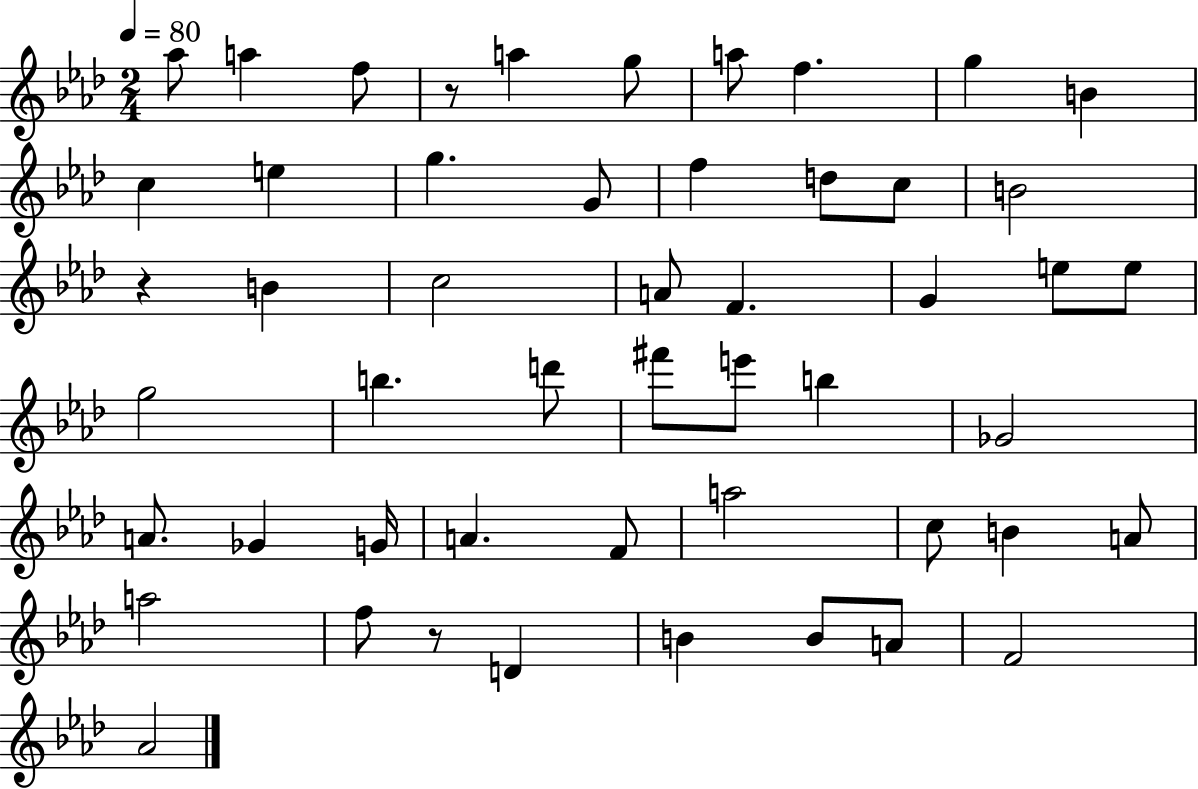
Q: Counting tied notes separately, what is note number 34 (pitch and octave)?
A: G4